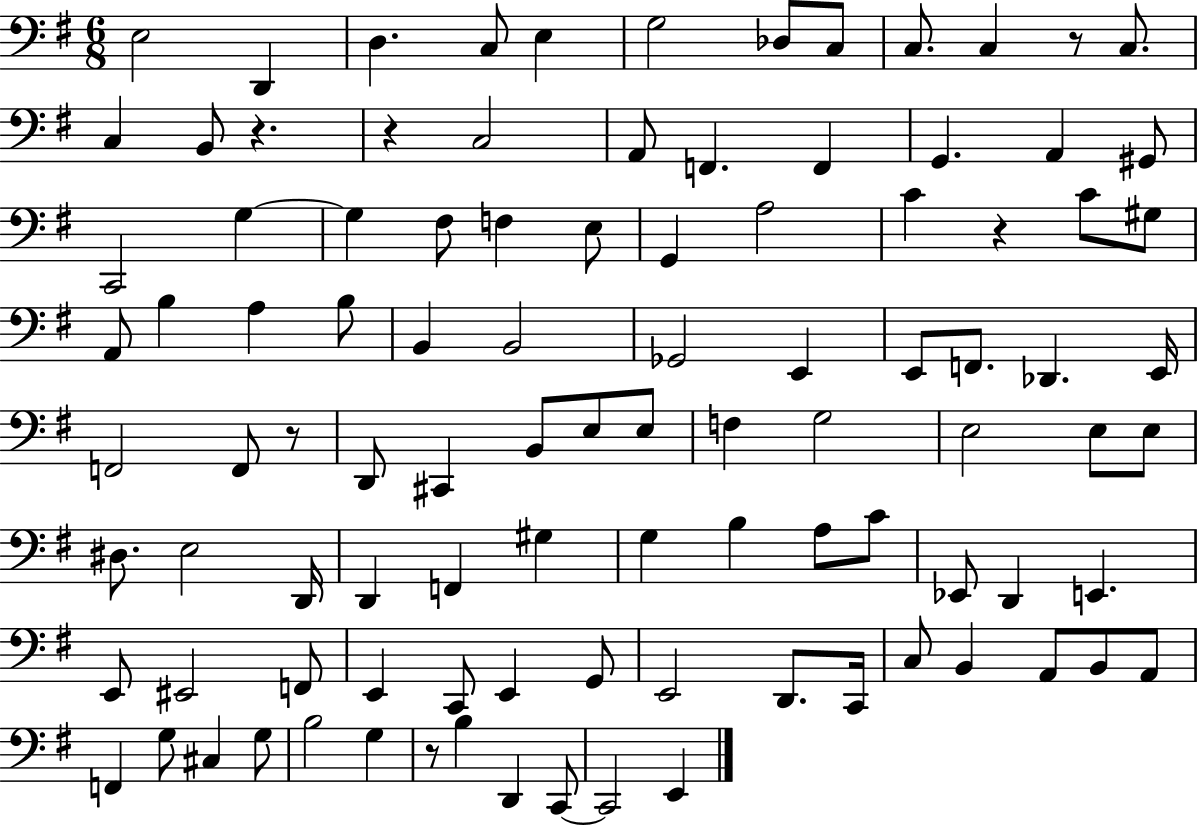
E3/h D2/q D3/q. C3/e E3/q G3/h Db3/e C3/e C3/e. C3/q R/e C3/e. C3/q B2/e R/q. R/q C3/h A2/e F2/q. F2/q G2/q. A2/q G#2/e C2/h G3/q G3/q F#3/e F3/q E3/e G2/q A3/h C4/q R/q C4/e G#3/e A2/e B3/q A3/q B3/e B2/q B2/h Gb2/h E2/q E2/e F2/e. Db2/q. E2/s F2/h F2/e R/e D2/e C#2/q B2/e E3/e E3/e F3/q G3/h E3/h E3/e E3/e D#3/e. E3/h D2/s D2/q F2/q G#3/q G3/q B3/q A3/e C4/e Eb2/e D2/q E2/q. E2/e E#2/h F2/e E2/q C2/e E2/q G2/e E2/h D2/e. C2/s C3/e B2/q A2/e B2/e A2/e F2/q G3/e C#3/q G3/e B3/h G3/q R/e B3/q D2/q C2/e C2/h E2/q